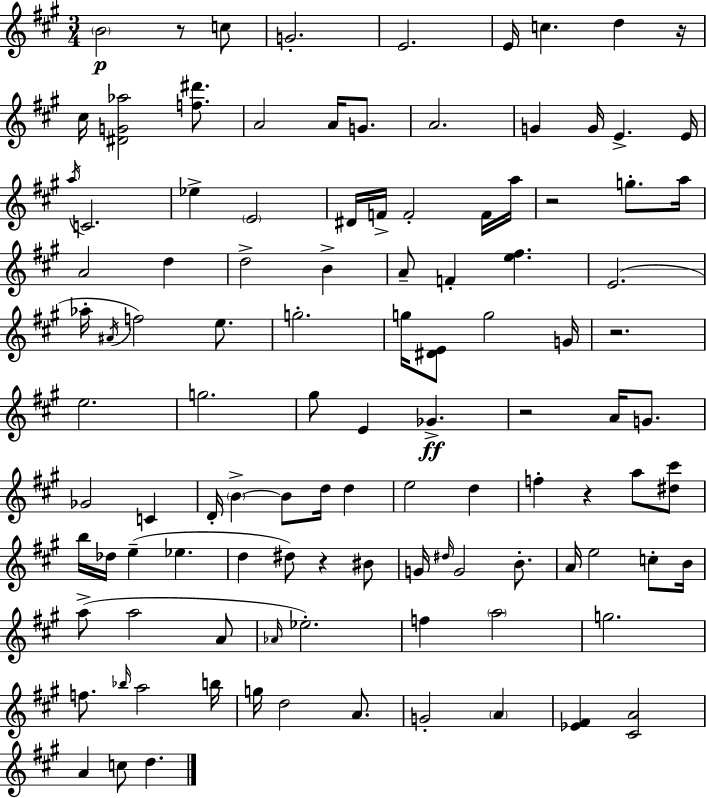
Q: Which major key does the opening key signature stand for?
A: A major